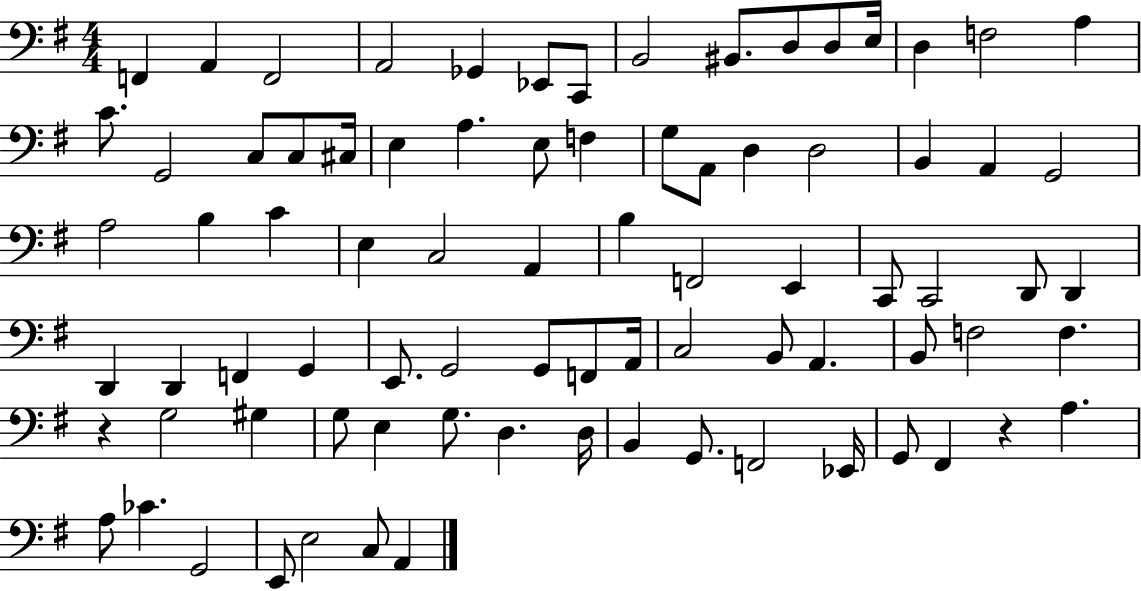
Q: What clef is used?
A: bass